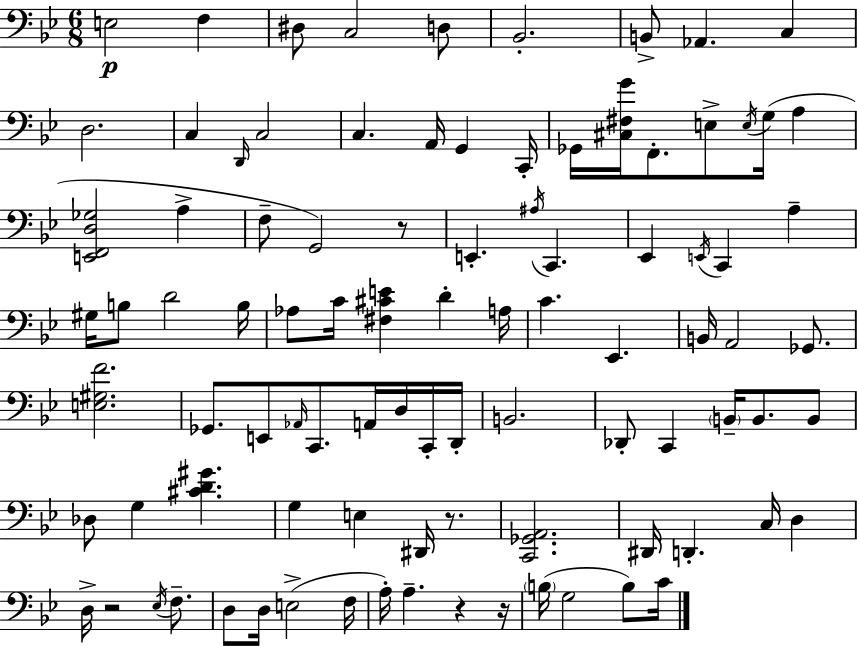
E3/h F3/q D#3/e C3/h D3/e Bb2/h. B2/e Ab2/q. C3/q D3/h. C3/q {D2/s} C3/h C3/q. A2/s G2/q C2/s Gb2/s [C#3,F#3,G4]/s F2/e. E3/e {E3/s} G3/s A3/q [E2,F2,D3,Gb3]/h A3/q F3/e G2/h R/e E2/q. {A#3/s} C2/q. Eb2/q {E2/s} C2/q A3/q G#3/s B3/e D4/h B3/s Ab3/e C4/s [F#3,C#4,E4]/q D4/q A3/s C4/q. Eb2/q. B2/s A2/h Gb2/e. [E3,G#3,F4]/h. Gb2/e. E2/e {Ab2/s} C2/e. A2/s D3/s C2/s D2/s B2/h. Db2/e C2/q B2/s B2/e. B2/e Db3/e G3/q [C#4,D4,G#4]/q. G3/q E3/q D#2/s R/e. [C2,Gb2,A2]/h. D#2/s D2/q. C3/s D3/q D3/s R/h {Eb3/s} F3/e. D3/e D3/s E3/h F3/s A3/s A3/q. R/q R/s B3/s G3/h B3/e C4/s